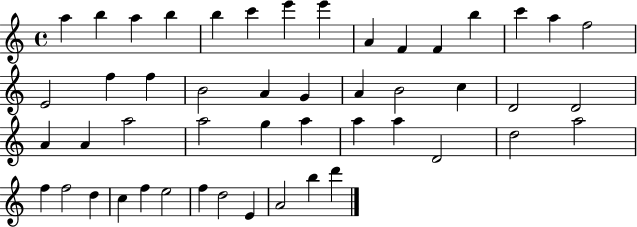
X:1
T:
M:C
L:1/8
K:C
a2 b2 a2 b2 | b2 c'2 e'2 e'2 | A2 F2 F2 b2 | c'2 a2 f4 |
E4 f2 f2 | B4 A2 G2 | A2 B4 c2 | D4 D4 |
A2 A2 a4 | a4 g2 a2 | a2 a2 D4 | d4 a4 |
f2 f4 d2 | c2 f2 e4 | f2 d4 E2 | A4 b2 d'2 |]